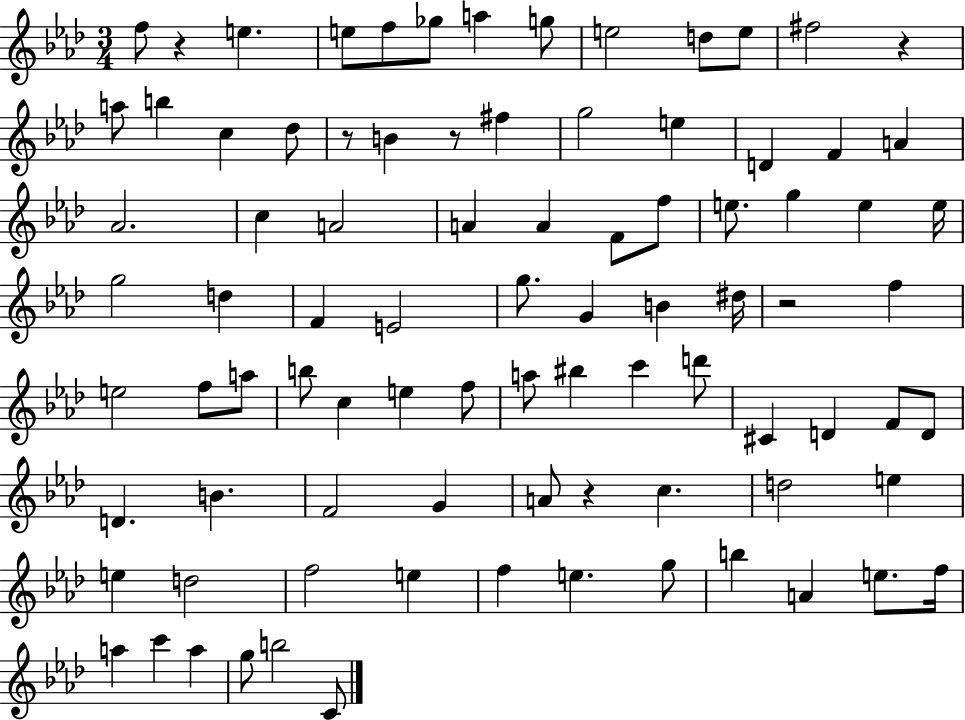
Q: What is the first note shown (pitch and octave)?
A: F5